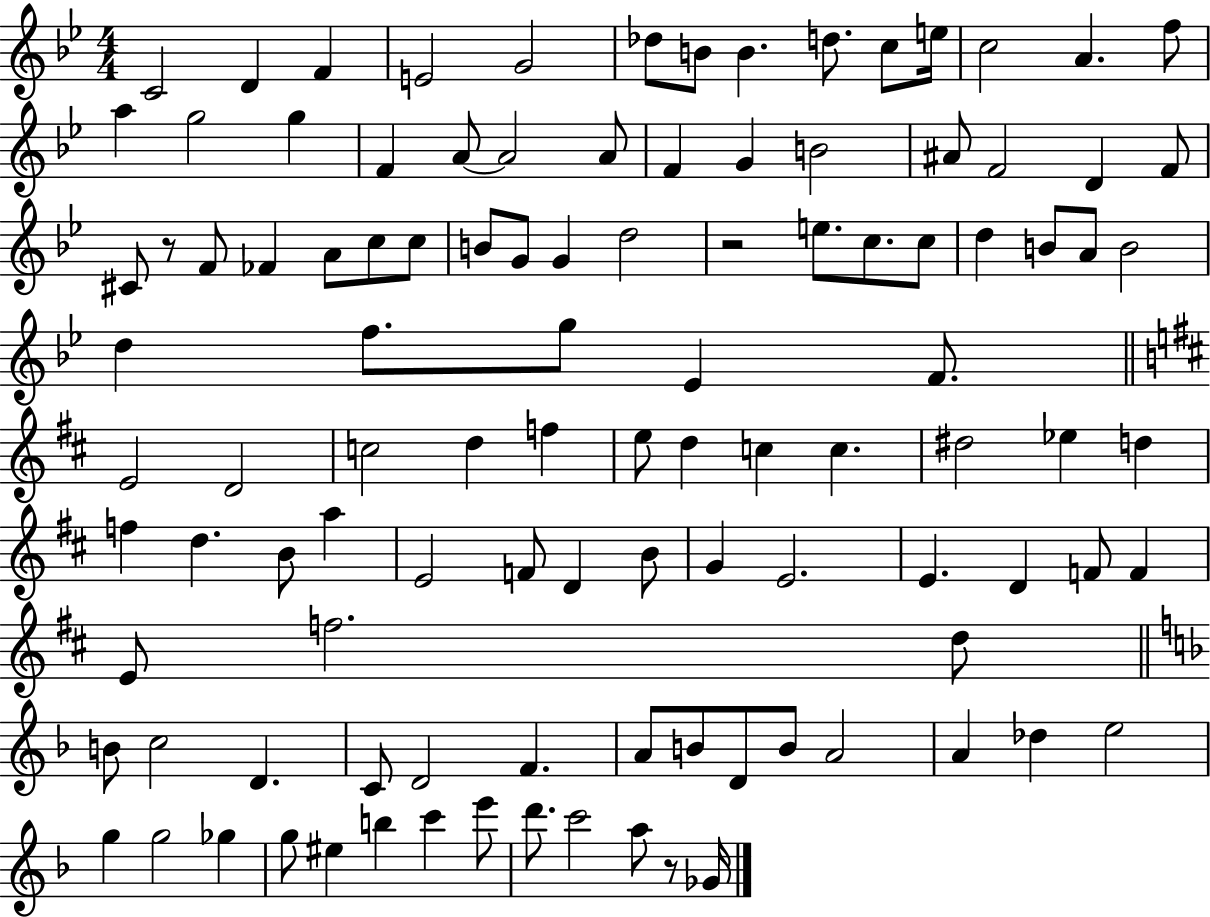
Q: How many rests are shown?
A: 3